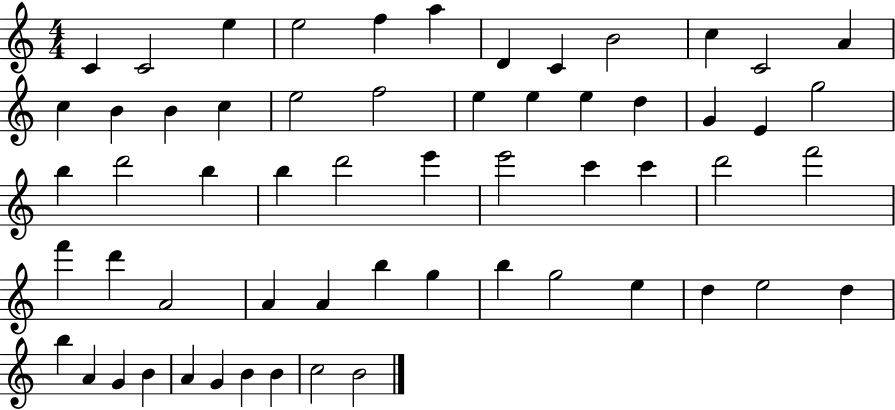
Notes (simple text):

C4/q C4/h E5/q E5/h F5/q A5/q D4/q C4/q B4/h C5/q C4/h A4/q C5/q B4/q B4/q C5/q E5/h F5/h E5/q E5/q E5/q D5/q G4/q E4/q G5/h B5/q D6/h B5/q B5/q D6/h E6/q E6/h C6/q C6/q D6/h F6/h F6/q D6/q A4/h A4/q A4/q B5/q G5/q B5/q G5/h E5/q D5/q E5/h D5/q B5/q A4/q G4/q B4/q A4/q G4/q B4/q B4/q C5/h B4/h